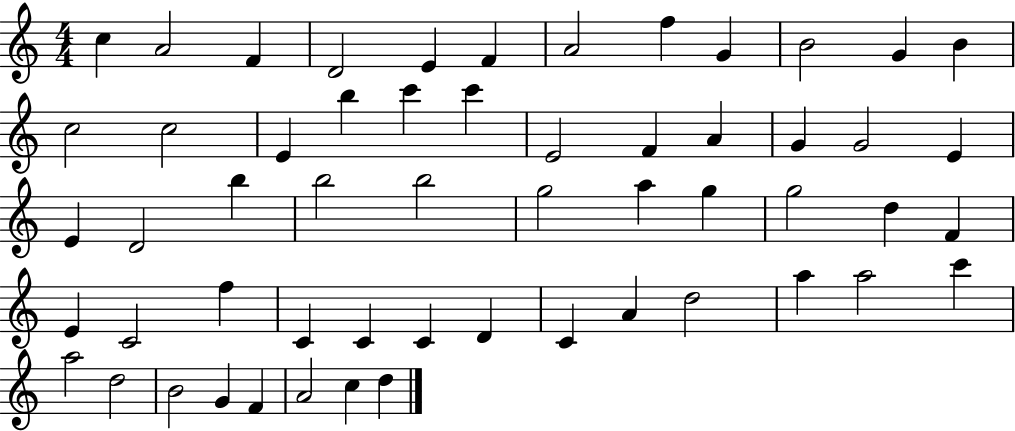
{
  \clef treble
  \numericTimeSignature
  \time 4/4
  \key c \major
  c''4 a'2 f'4 | d'2 e'4 f'4 | a'2 f''4 g'4 | b'2 g'4 b'4 | \break c''2 c''2 | e'4 b''4 c'''4 c'''4 | e'2 f'4 a'4 | g'4 g'2 e'4 | \break e'4 d'2 b''4 | b''2 b''2 | g''2 a''4 g''4 | g''2 d''4 f'4 | \break e'4 c'2 f''4 | c'4 c'4 c'4 d'4 | c'4 a'4 d''2 | a''4 a''2 c'''4 | \break a''2 d''2 | b'2 g'4 f'4 | a'2 c''4 d''4 | \bar "|."
}